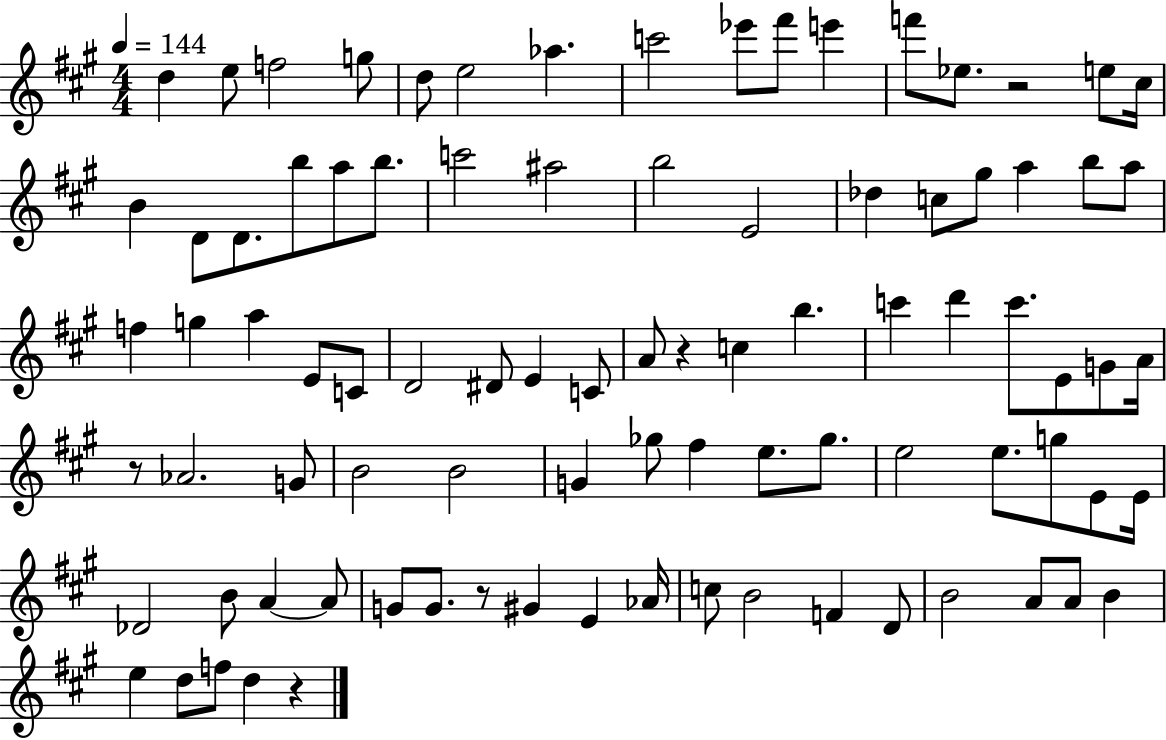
D5/q E5/e F5/h G5/e D5/e E5/h Ab5/q. C6/h Eb6/e F#6/e E6/q F6/e Eb5/e. R/h E5/e C#5/s B4/q D4/e D4/e. B5/e A5/e B5/e. C6/h A#5/h B5/h E4/h Db5/q C5/e G#5/e A5/q B5/e A5/e F5/q G5/q A5/q E4/e C4/e D4/h D#4/e E4/q C4/e A4/e R/q C5/q B5/q. C6/q D6/q C6/e. E4/e G4/e A4/s R/e Ab4/h. G4/e B4/h B4/h G4/q Gb5/e F#5/q E5/e. Gb5/e. E5/h E5/e. G5/e E4/e E4/s Db4/h B4/e A4/q A4/e G4/e G4/e. R/e G#4/q E4/q Ab4/s C5/e B4/h F4/q D4/e B4/h A4/e A4/e B4/q E5/q D5/e F5/e D5/q R/q